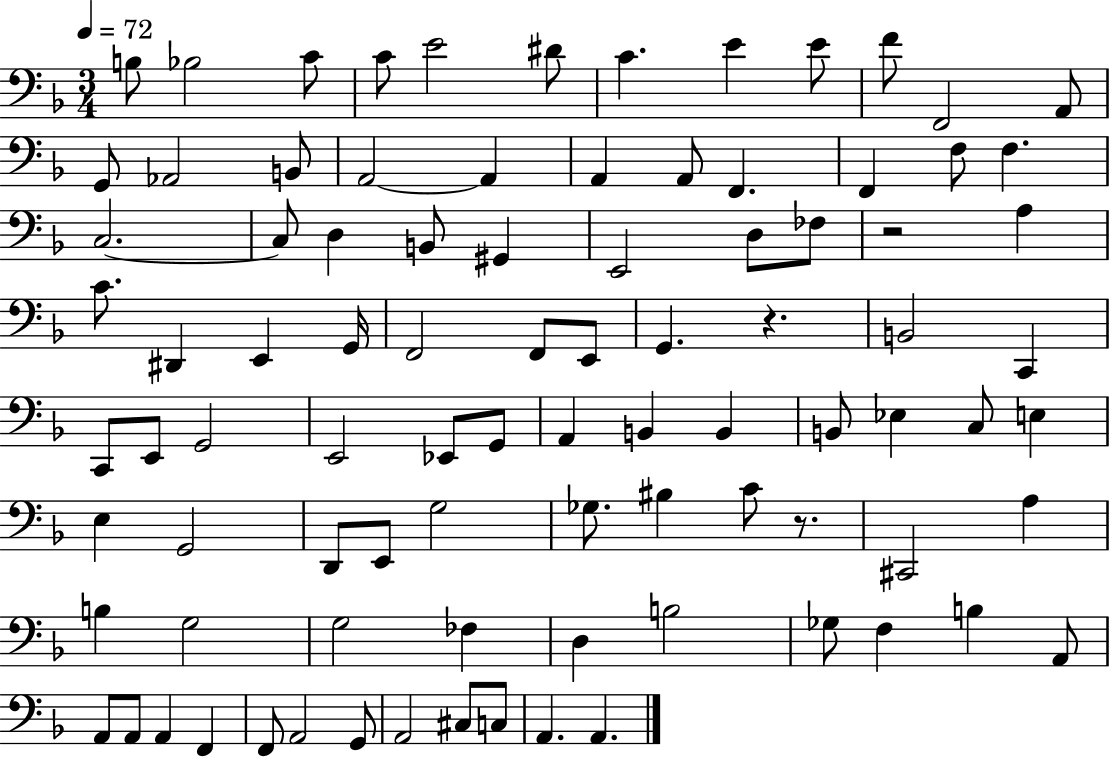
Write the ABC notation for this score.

X:1
T:
M:3/4
L:1/8
Q:1/4=72
K:F clef=bass
=B, _B,4 C | C E4 ^D | C3 E2 E | F F,,4 A,, |
G,, _A,,4 =B,, | A,,4- A,,2 | A,,2 A,, F,,3 | F,,2 F, F,3 |
C,6- | C, D,2 =B,, ^G,,2 | E,,4 D, _F, | z4 A,2 |
C3/2 ^D,,2 E,,2 G,,/2 | F,,4 F,, E,, | G,,3 z3 | =B,,4 C,,2 |
C,, E,, G,,4 | E,,4 _E,, G,, | A,,2 =B,,2 =B,,2 | =B,, _E,2 C, =E,2 |
E,2 G,,4 | D,, E,, G,4 | _G,3/2 ^B,2 C z3/2 | ^C,,4 A,2 |
=B,2 G,4 | G,4 _F,2 | D,2 =B,4 | _G, F,2 =B,2 A,, |
A,, A,, A,,2 F,,2 | F,, A,,4 G,, | A,,4 ^C, =C, | A,,3 A,,3 |]